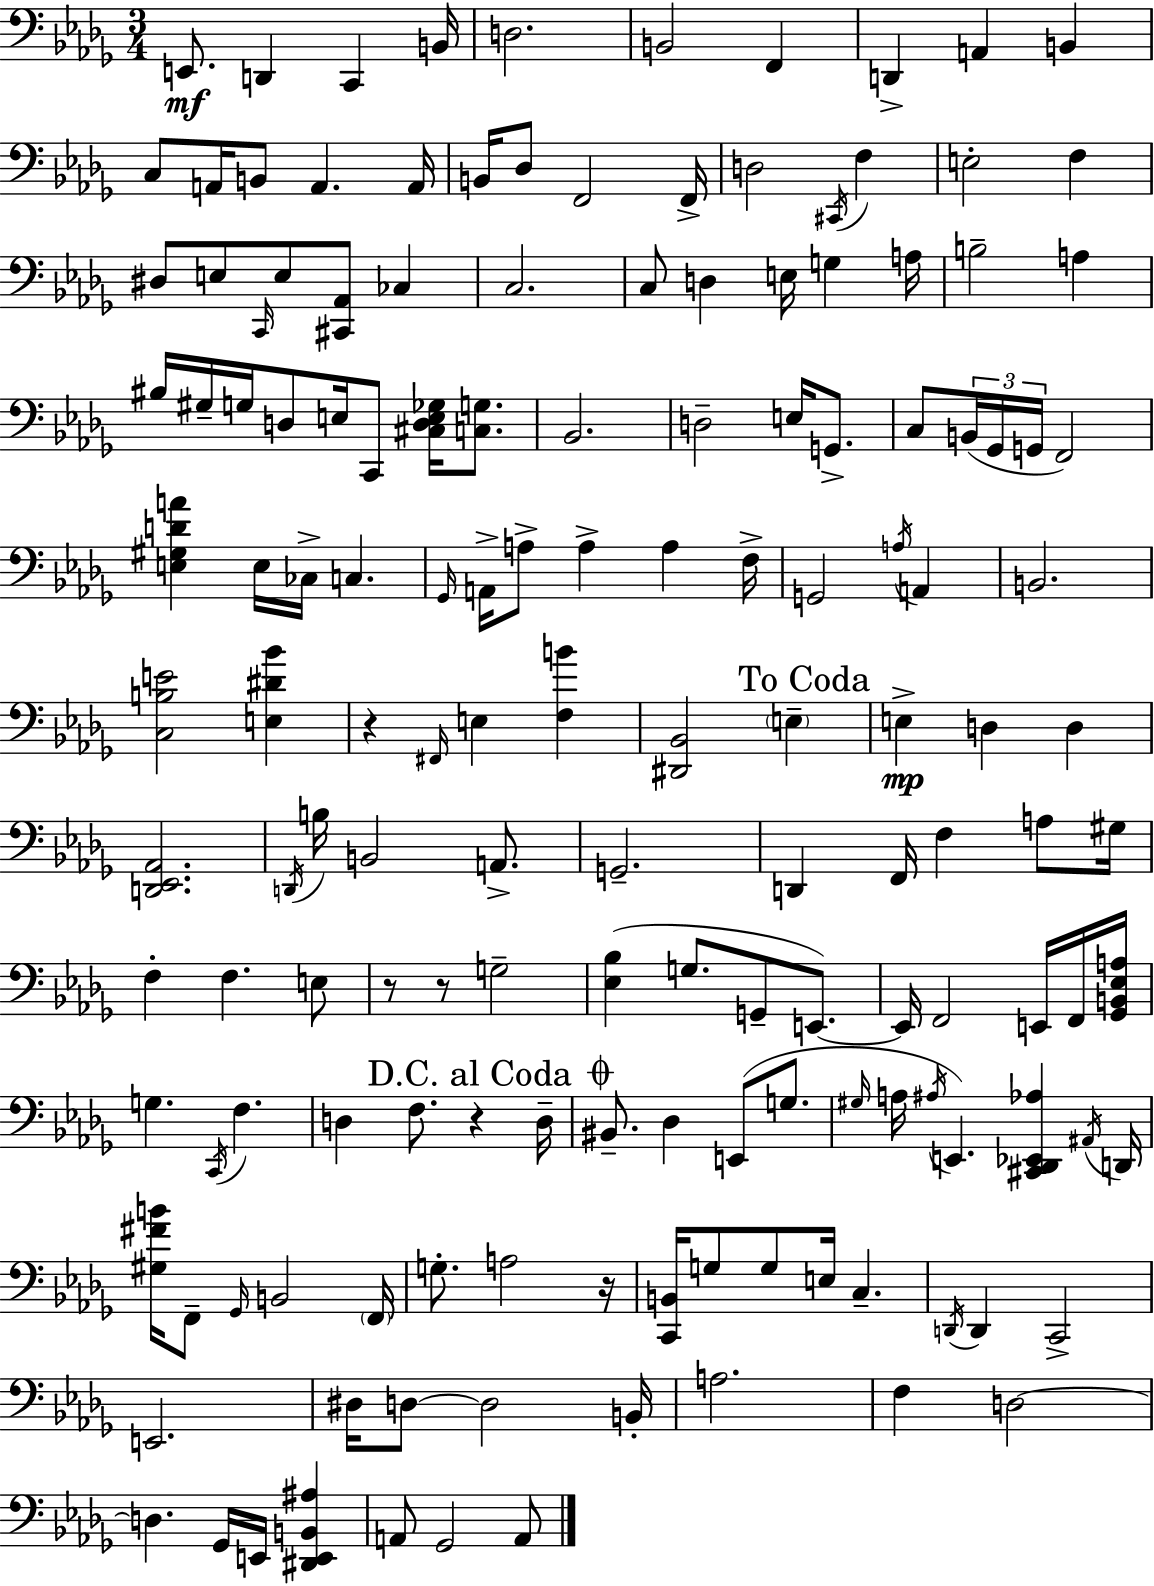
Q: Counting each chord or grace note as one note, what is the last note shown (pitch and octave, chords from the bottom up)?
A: A2